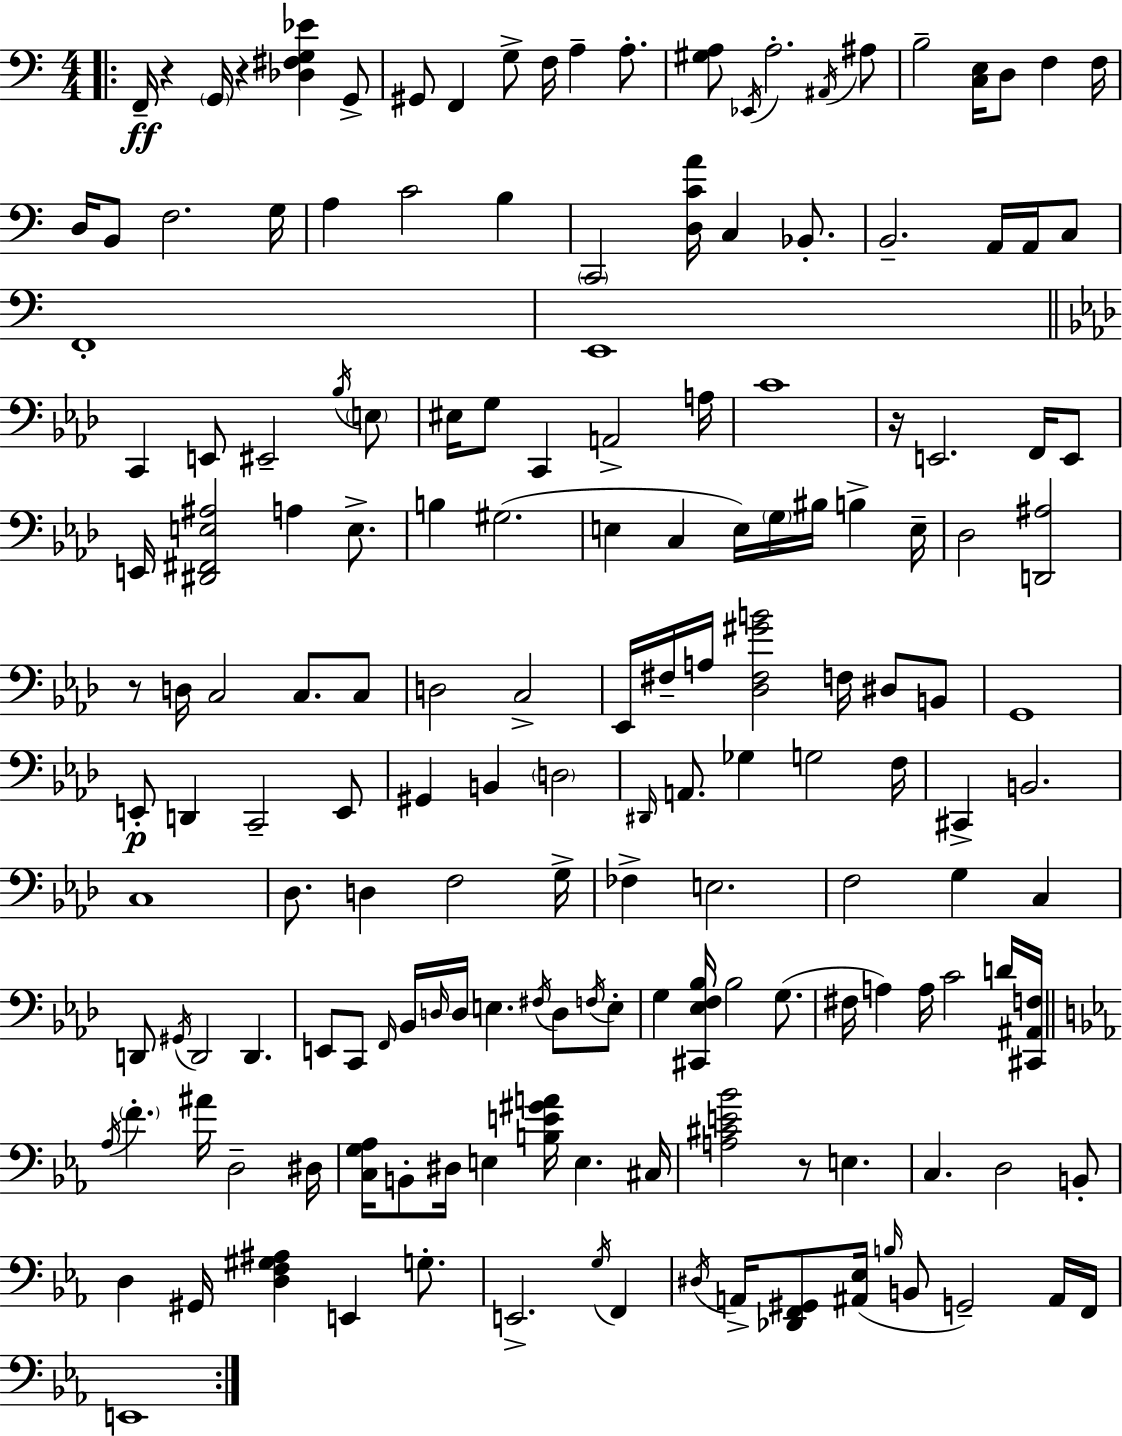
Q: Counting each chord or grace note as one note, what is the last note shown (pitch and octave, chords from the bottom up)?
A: E2